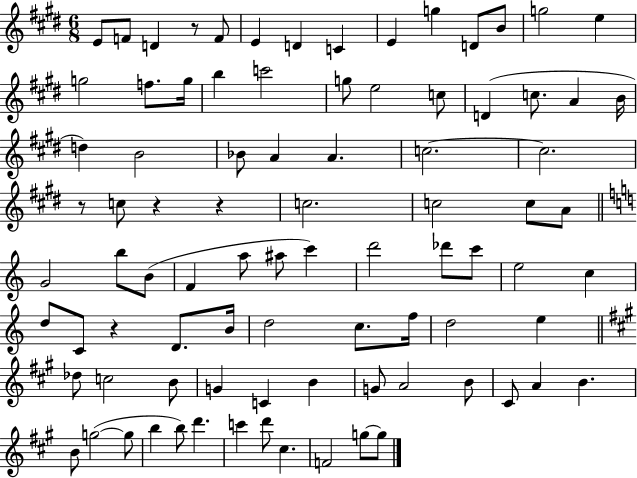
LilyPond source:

{
  \clef treble
  \numericTimeSignature
  \time 6/8
  \key e \major
  e'8 f'8 d'4 r8 f'8 | e'4 d'4 c'4 | e'4 g''4 d'8 b'8 | g''2 e''4 | \break g''2 f''8. g''16 | b''4 c'''2 | g''8 e''2 c''8 | d'4( c''8. a'4 b'16 | \break d''4) b'2 | bes'8 a'4 a'4. | c''2.~ | c''2. | \break r8 c''8 r4 r4 | c''2. | c''2 c''8 a'8 | \bar "||" \break \key c \major g'2 b''8 b'8( | f'4 a''8 ais''8 c'''4) | d'''2 des'''8 c'''8 | e''2 c''4 | \break d''8 c'8 r4 d'8. b'16 | d''2 c''8. f''16 | d''2 e''4 | \bar "||" \break \key a \major des''8 c''2 b'8 | g'4 c'4 b'4 | g'8 a'2 b'8 | cis'8 a'4 b'4. | \break b'8 g''2~( g''8 | b''4 b''8) d'''4. | c'''4 d'''8 cis''4. | f'2 g''8~ g''8 | \break \bar "|."
}